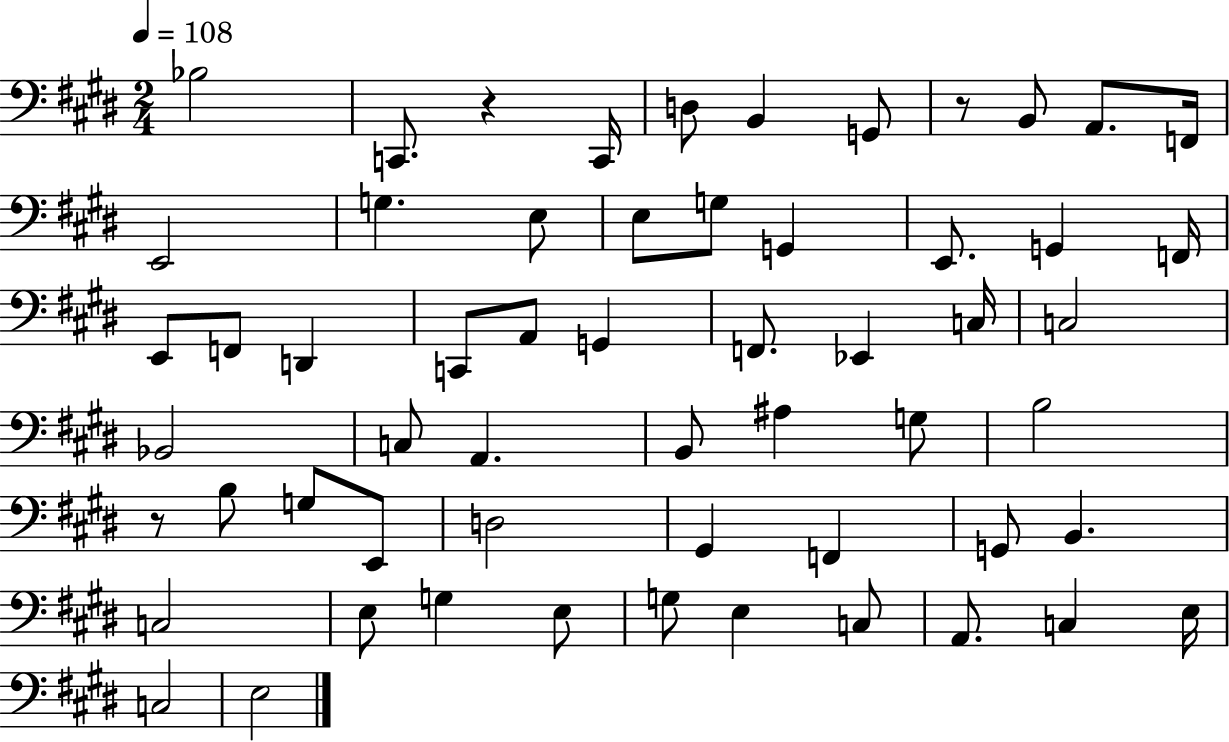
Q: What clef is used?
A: bass